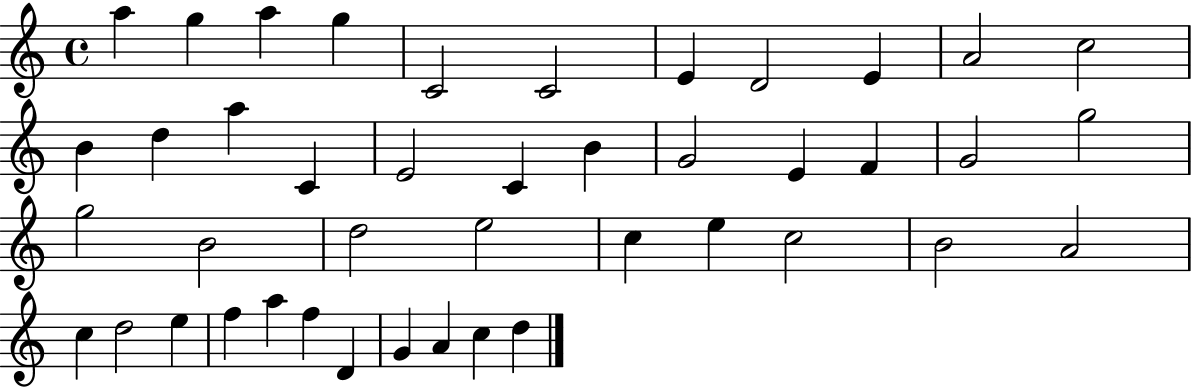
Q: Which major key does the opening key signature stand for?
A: C major